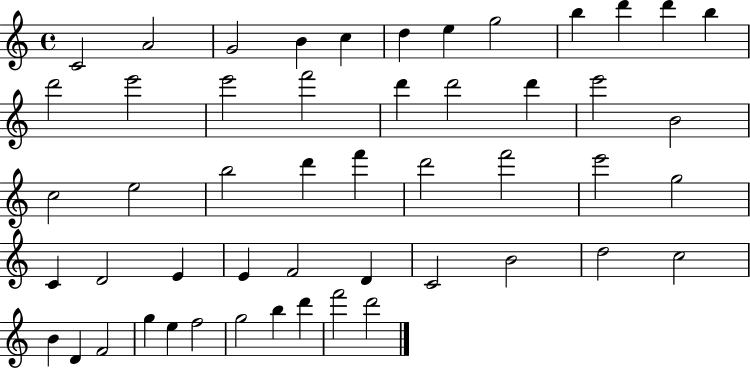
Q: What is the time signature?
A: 4/4